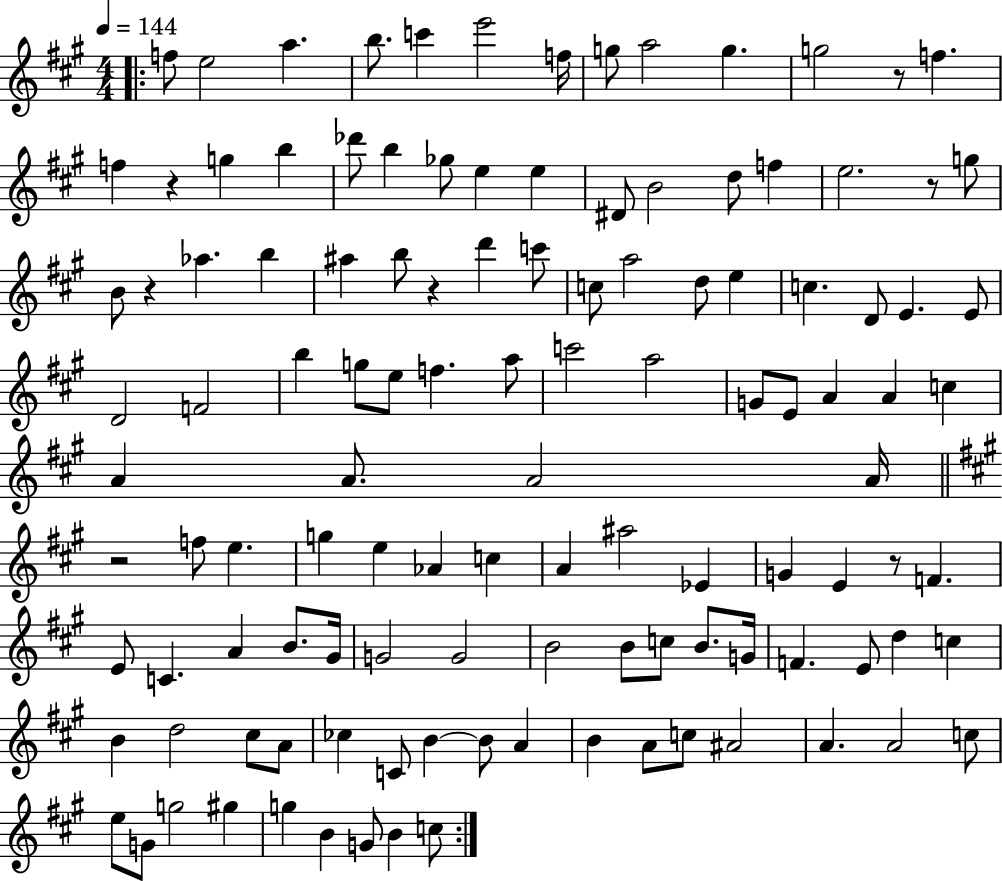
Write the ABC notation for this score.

X:1
T:
M:4/4
L:1/8
Q:1/4=144
K:A
|: =f e4 a3 | b3/2 =c'2 e'4 =f/2 | =g a4 =g3 | =g4 z =f3 |
=f2 z2 =g2 b2 | _d' b2 _g e2 e2 | ^D B4 =d =f2 | e6 z =g |
B z2 _a3 b2 | ^a2 b z2 d'2 =c' | =c a4 d e2 | =c3 D E3 E |
D4 =F4 | b2 =g e =f3 a | =c'4 a4 | =G E A2 A2 =c2 |
A2 A3/2 A4 A/2 ||
K:A
z4 =f e3 | =g2 e2 _A2 =c2 | A2 ^a4 _E2 | =G2 E2 z =F3 |
E =C3 A2 B3/2 G/2 | =G4 =G4 | B4 B =c B3/2 =G/2 | =F3 E d2 =c2 |
B2 d4 c A | _c2 =C B2- B A2 | B2 A =c ^A4 | A3 A4 =c |
e =G =g4 ^g2 | =g2 B2 =G B2 =c :|